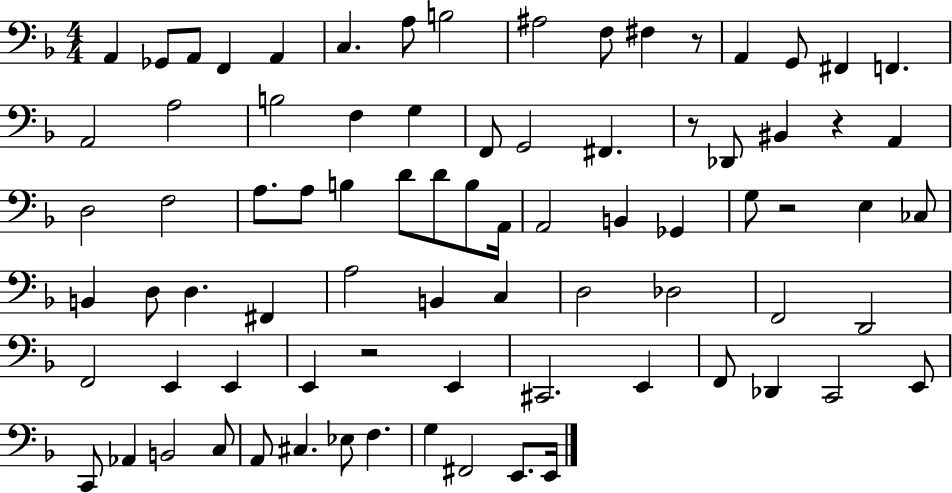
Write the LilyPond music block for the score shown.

{
  \clef bass
  \numericTimeSignature
  \time 4/4
  \key f \major
  a,4 ges,8 a,8 f,4 a,4 | c4. a8 b2 | ais2 f8 fis4 r8 | a,4 g,8 fis,4 f,4. | \break a,2 a2 | b2 f4 g4 | f,8 g,2 fis,4. | r8 des,8 bis,4 r4 a,4 | \break d2 f2 | a8. a8 b4 d'8 d'8 b8 a,16 | a,2 b,4 ges,4 | g8 r2 e4 ces8 | \break b,4 d8 d4. fis,4 | a2 b,4 c4 | d2 des2 | f,2 d,2 | \break f,2 e,4 e,4 | e,4 r2 e,4 | cis,2. e,4 | f,8 des,4 c,2 e,8 | \break c,8 aes,4 b,2 c8 | a,8 cis4. ees8 f4. | g4 fis,2 e,8. e,16 | \bar "|."
}